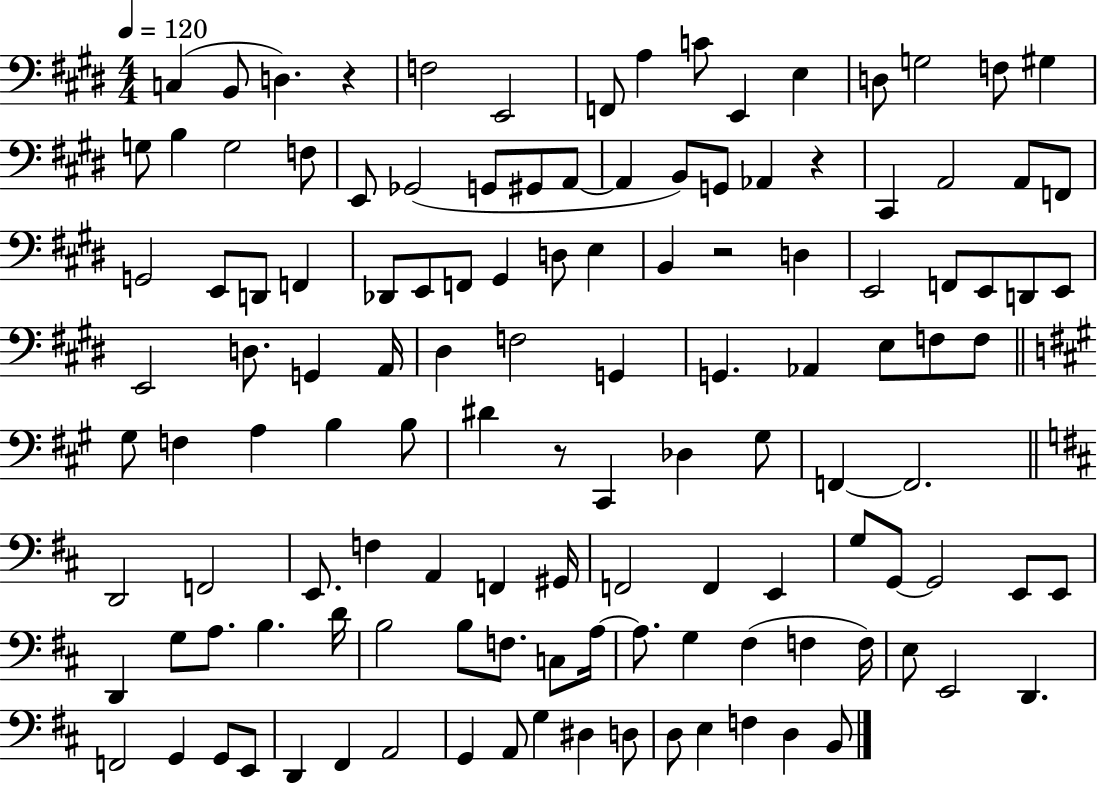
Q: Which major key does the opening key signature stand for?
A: E major